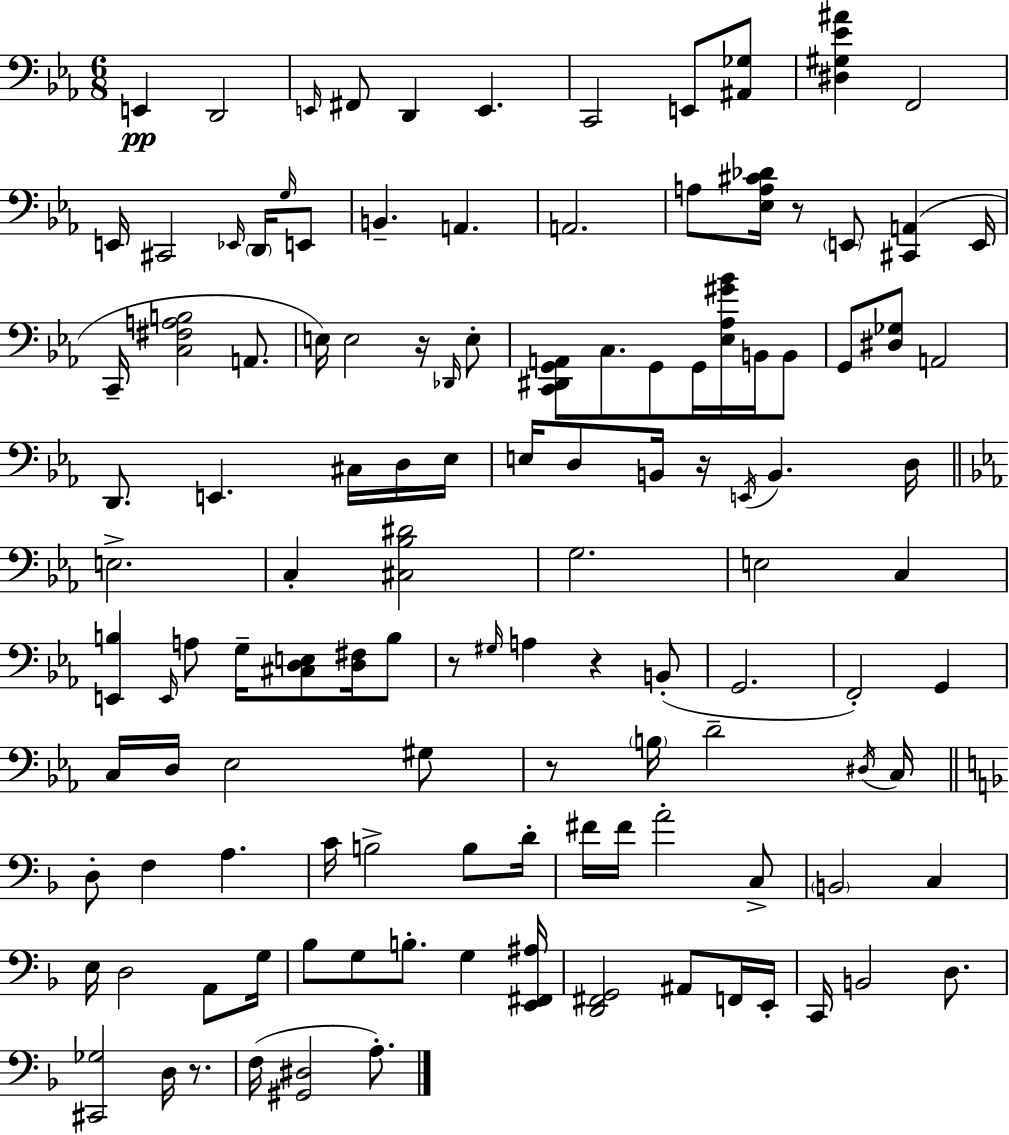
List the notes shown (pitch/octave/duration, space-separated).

E2/q D2/h {E2/s} F#2/e D2/q E2/q. C2/h E2/e [A#2,Gb3]/e [D#3,G#3,Eb4,A#4]/q F2/h E2/s C#2/h {Eb2/s} D2/s {G3/s} E2/e B2/q. A2/q. A2/h. A3/e [Eb3,A3,C#4,Db4]/s R/e E2/e [C#2,A2]/q E2/s C2/s [C3,F#3,A3,B3]/h A2/e. E3/s E3/h R/s {Db2/s} E3/e [C2,D#2,G2,A2]/e C3/e. G2/e G2/s [Eb3,Ab3,G#4,Bb4]/s B2/s B2/e G2/e [D#3,Gb3]/e A2/h D2/e. E2/q. C#3/s D3/s Eb3/s E3/s D3/e B2/s R/s {E2/s} B2/q. D3/s E3/h. C3/q [C#3,Bb3,D#4]/h G3/h. E3/h C3/q [E2,B3]/q {E2/s} A3/e G3/s [C#3,D3,E3]/e [D3,F#3]/s B3/e R/e {G#3/s} A3/q R/q B2/e G2/h. F2/h G2/q C3/s D3/s Eb3/h G#3/e R/e B3/s D4/h {D#3/s} C3/s D3/e F3/q A3/q. C4/s B3/h B3/e D4/s F#4/s F#4/s A4/h C3/e B2/h C3/q E3/s D3/h A2/e G3/s Bb3/e G3/e B3/e. G3/q [E2,F#2,A#3]/s [D2,F#2,G2]/h A#2/e F2/s E2/s C2/s B2/h D3/e. [C#2,Gb3]/h D3/s R/e. F3/s [G#2,D#3]/h A3/e.